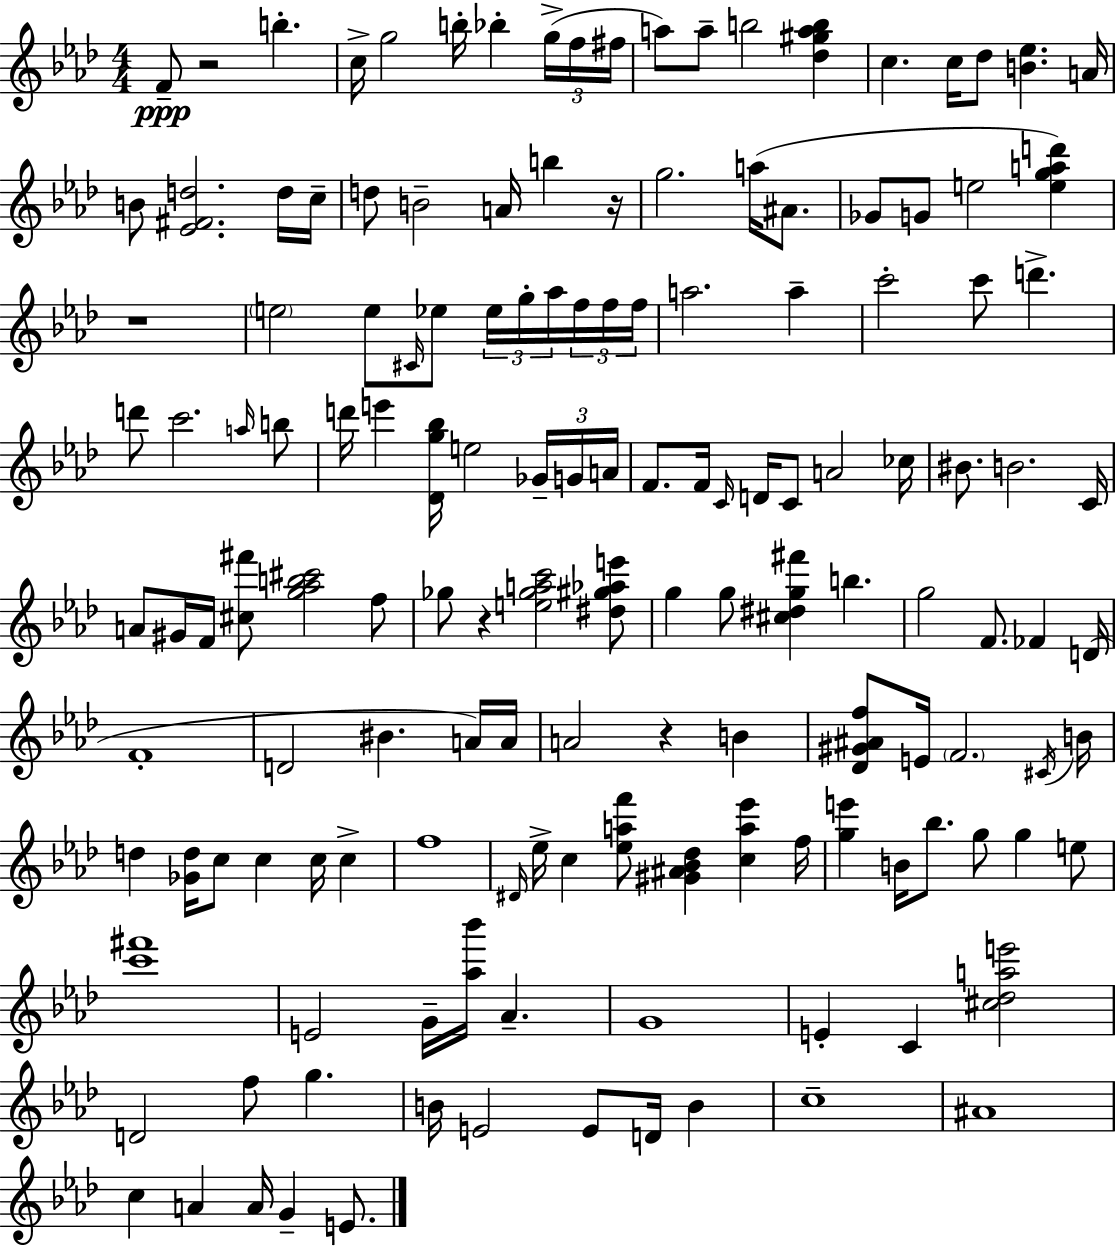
F4/e R/h B5/q. C5/s G5/h B5/s Bb5/q 3(G5/s F5/s F#5/s) A5/e A5/e B5/h [Db5,G#5,A5,B5]/q C5/q. C5/s Db5/e [B4,Eb5]/q. A4/s B4/e [Eb4,F#4,D5]/h. D5/s C5/s D5/e B4/h A4/s B5/q R/s G5/h. A5/s A#4/e. Gb4/e G4/e E5/h [E5,G5,A5,D6]/q R/w E5/h E5/e {C#4/s} Eb5/e 3(Eb5/s G5/s Ab5/s) 3(F5/s F5/s F5/s) A5/h. A5/q C6/h C6/e D6/q. D6/e C6/h. {A5/s} B5/e D6/s E6/q [Db4,G5,Bb5]/s E5/h 3(Gb4/s G4/s A4/s) F4/e. F4/s {C4/s} D4/s C4/e A4/h Cb5/s B#4/e. B4/h. C4/s A4/e G#4/s F4/s [C#5,F#6]/e [G5,Ab5,B5,C#6]/h F5/e Gb5/e R/q [E5,Gb5,A5,C6]/h [D#5,G#5,Ab5,E6]/e G5/q G5/e [C#5,D#5,G5,F#6]/q B5/q. G5/h F4/e. Fb4/q D4/s F4/w D4/h B#4/q. A4/s A4/s A4/h R/q B4/q [Db4,G#4,A#4,F5]/e E4/s F4/h. {C#4/s} B4/s D5/q [Gb4,D5]/s C5/e C5/q C5/s C5/q F5/w {D#4/s} Eb5/s C5/q [Eb5,A5,F6]/e [G#4,A#4,Bb4,Db5]/q [C5,A5,Eb6]/q F5/s [G5,E6]/q B4/s Bb5/e. G5/e G5/q E5/e [C6,F#6]/w E4/h G4/s [Ab5,Bb6]/s Ab4/q. G4/w E4/q C4/q [C#5,Db5,A5,E6]/h D4/h F5/e G5/q. B4/s E4/h E4/e D4/s B4/q C5/w A#4/w C5/q A4/q A4/s G4/q E4/e.